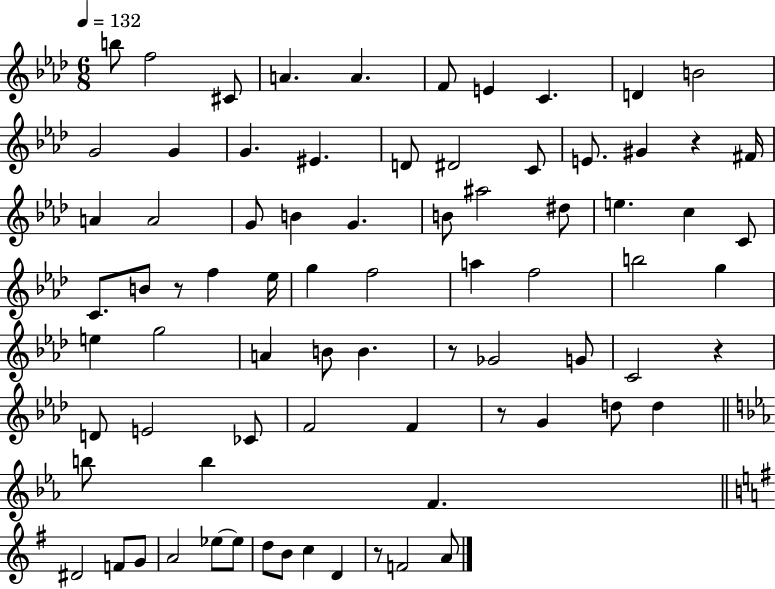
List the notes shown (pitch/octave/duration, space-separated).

B5/e F5/h C#4/e A4/q. A4/q. F4/e E4/q C4/q. D4/q B4/h G4/h G4/q G4/q. E#4/q. D4/e D#4/h C4/e E4/e. G#4/q R/q F#4/s A4/q A4/h G4/e B4/q G4/q. B4/e A#5/h D#5/e E5/q. C5/q C4/e C4/e. B4/e R/e F5/q Eb5/s G5/q F5/h A5/q F5/h B5/h G5/q E5/q G5/h A4/q B4/e B4/q. R/e Gb4/h G4/e C4/h R/q D4/e E4/h Cb4/e F4/h F4/q R/e G4/q D5/e D5/q B5/e B5/q F4/q. D#4/h F4/e G4/e A4/h Eb5/e Eb5/e D5/e B4/e C5/q D4/q R/e F4/h A4/e